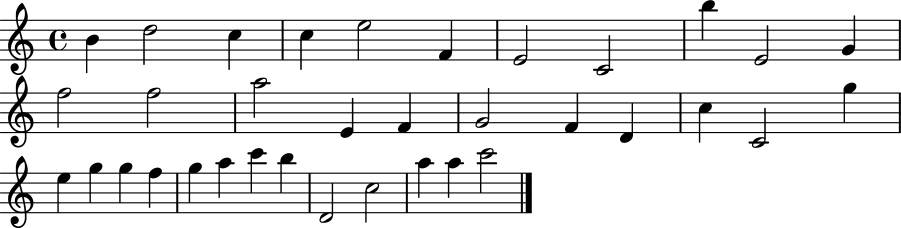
{
  \clef treble
  \time 4/4
  \defaultTimeSignature
  \key c \major
  b'4 d''2 c''4 | c''4 e''2 f'4 | e'2 c'2 | b''4 e'2 g'4 | \break f''2 f''2 | a''2 e'4 f'4 | g'2 f'4 d'4 | c''4 c'2 g''4 | \break e''4 g''4 g''4 f''4 | g''4 a''4 c'''4 b''4 | d'2 c''2 | a''4 a''4 c'''2 | \break \bar "|."
}